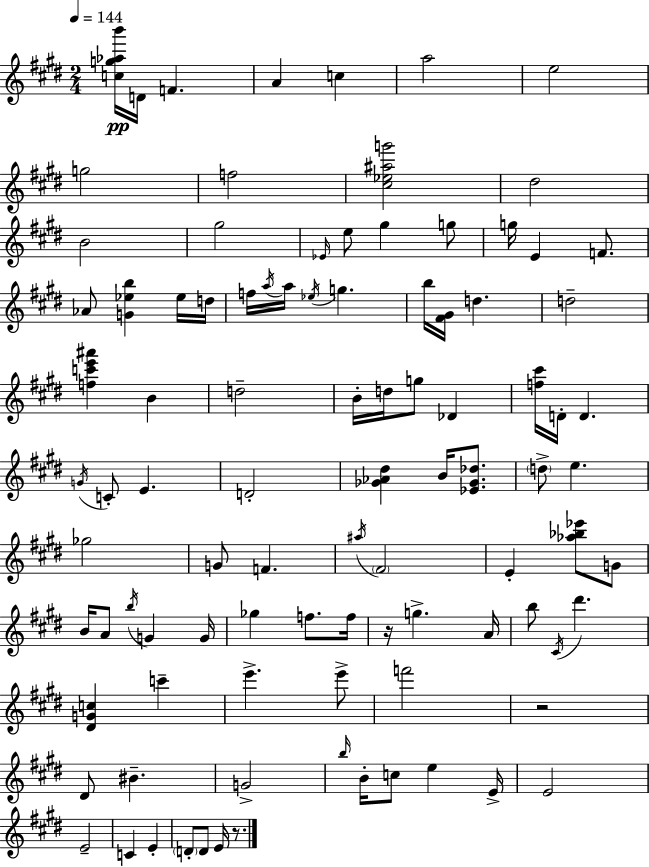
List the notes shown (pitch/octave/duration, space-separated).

[C5,G5,Ab5,B6]/s D4/s F4/q. A4/q C5/q A5/h E5/h G5/h F5/h [C#5,Eb5,A#5,G6]/h D#5/h B4/h G#5/h {Eb4/s} E5/e G#5/q G5/e G5/s E4/q F4/e. Ab4/e [G4,Eb5,B5]/q Eb5/s D5/s F5/s {A5/s} A5/s {Eb5/s} G5/q. B5/s [F#4,G#4]/s D5/q. D5/h [F5,C6,E6,A#6]/q B4/q D5/h B4/s D5/s G5/e Db4/q [F5,C#6]/s D4/s D4/q. {G4/s} C4/e E4/q. D4/h [Gb4,Ab4,D#5]/q B4/s [Eb4,Gb4,Db5]/e. D5/e E5/q. Gb5/h G4/e F4/q. {A#5/s} F#4/h E4/q [Ab5,Bb5,Eb6]/e G4/e B4/s A4/e {B5/s} G4/q G4/s Gb5/q F5/e. F5/s R/s G5/q. A4/s B5/e {C#4/s} D#6/q. [D#4,G4,C5]/q C6/q E6/q. E6/e F6/h R/h D#4/e B#4/q. G4/h {B5/s} B4/s C5/e E5/q E4/s E4/h E4/h C4/q E4/q D4/e D4/e E4/s R/e.